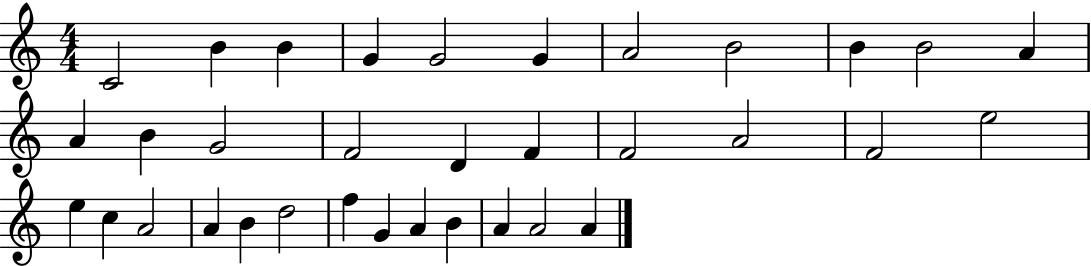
{
  \clef treble
  \numericTimeSignature
  \time 4/4
  \key c \major
  c'2 b'4 b'4 | g'4 g'2 g'4 | a'2 b'2 | b'4 b'2 a'4 | \break a'4 b'4 g'2 | f'2 d'4 f'4 | f'2 a'2 | f'2 e''2 | \break e''4 c''4 a'2 | a'4 b'4 d''2 | f''4 g'4 a'4 b'4 | a'4 a'2 a'4 | \break \bar "|."
}